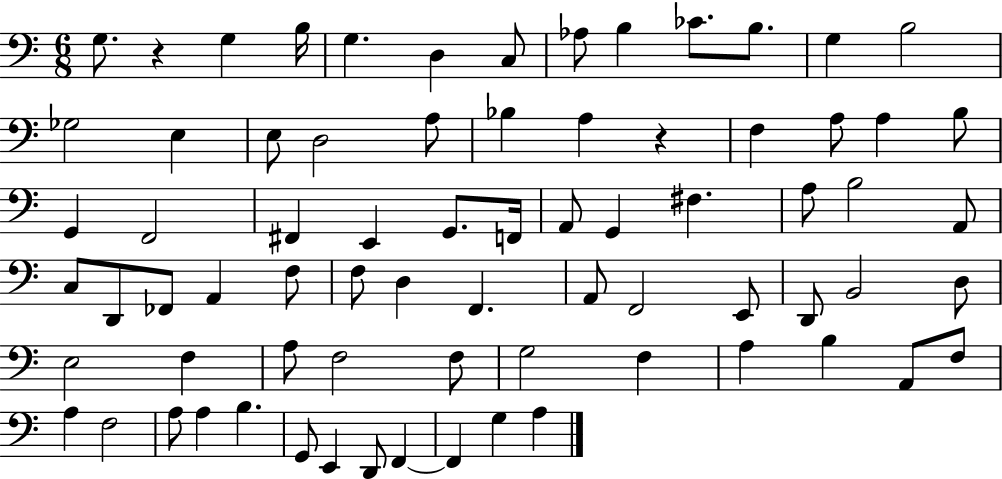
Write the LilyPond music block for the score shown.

{
  \clef bass
  \numericTimeSignature
  \time 6/8
  \key c \major
  g8. r4 g4 b16 | g4. d4 c8 | aes8 b4 ces'8. b8. | g4 b2 | \break ges2 e4 | e8 d2 a8 | bes4 a4 r4 | f4 a8 a4 b8 | \break g,4 f,2 | fis,4 e,4 g,8. f,16 | a,8 g,4 fis4. | a8 b2 a,8 | \break c8 d,8 fes,8 a,4 f8 | f8 d4 f,4. | a,8 f,2 e,8 | d,8 b,2 d8 | \break e2 f4 | a8 f2 f8 | g2 f4 | a4 b4 a,8 f8 | \break a4 f2 | a8 a4 b4. | g,8 e,4 d,8 f,4~ | f,4 g4 a4 | \break \bar "|."
}